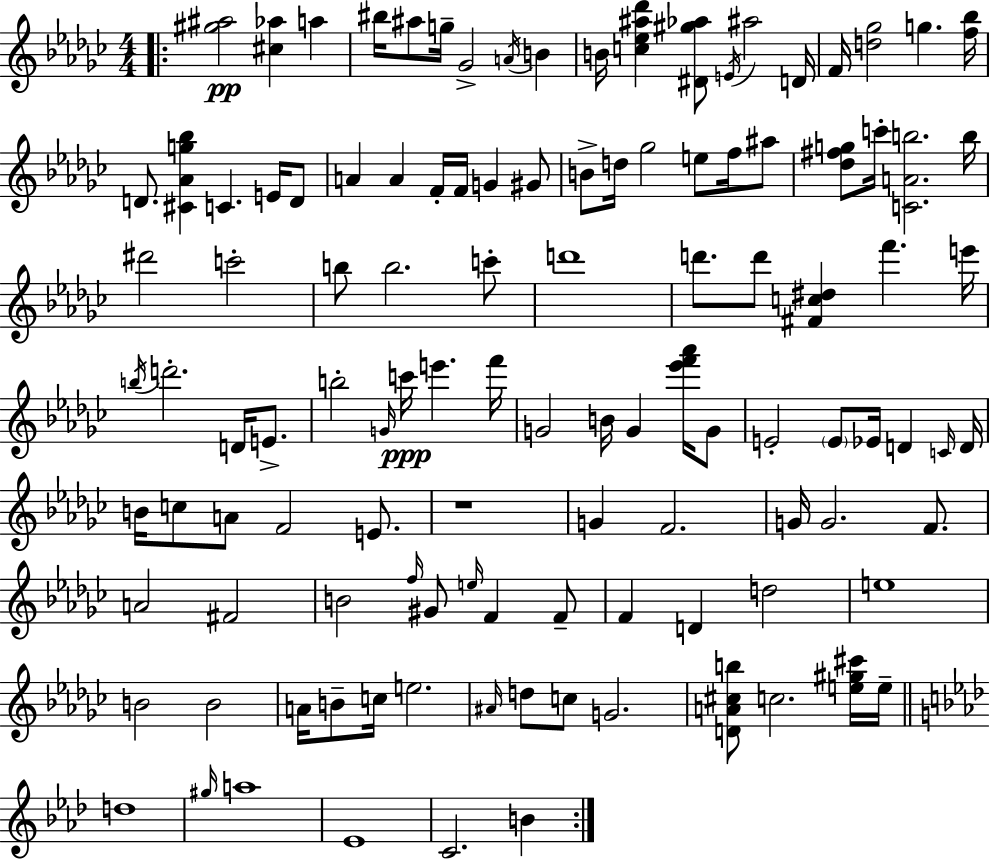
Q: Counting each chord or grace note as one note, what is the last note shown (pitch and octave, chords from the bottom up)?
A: B4